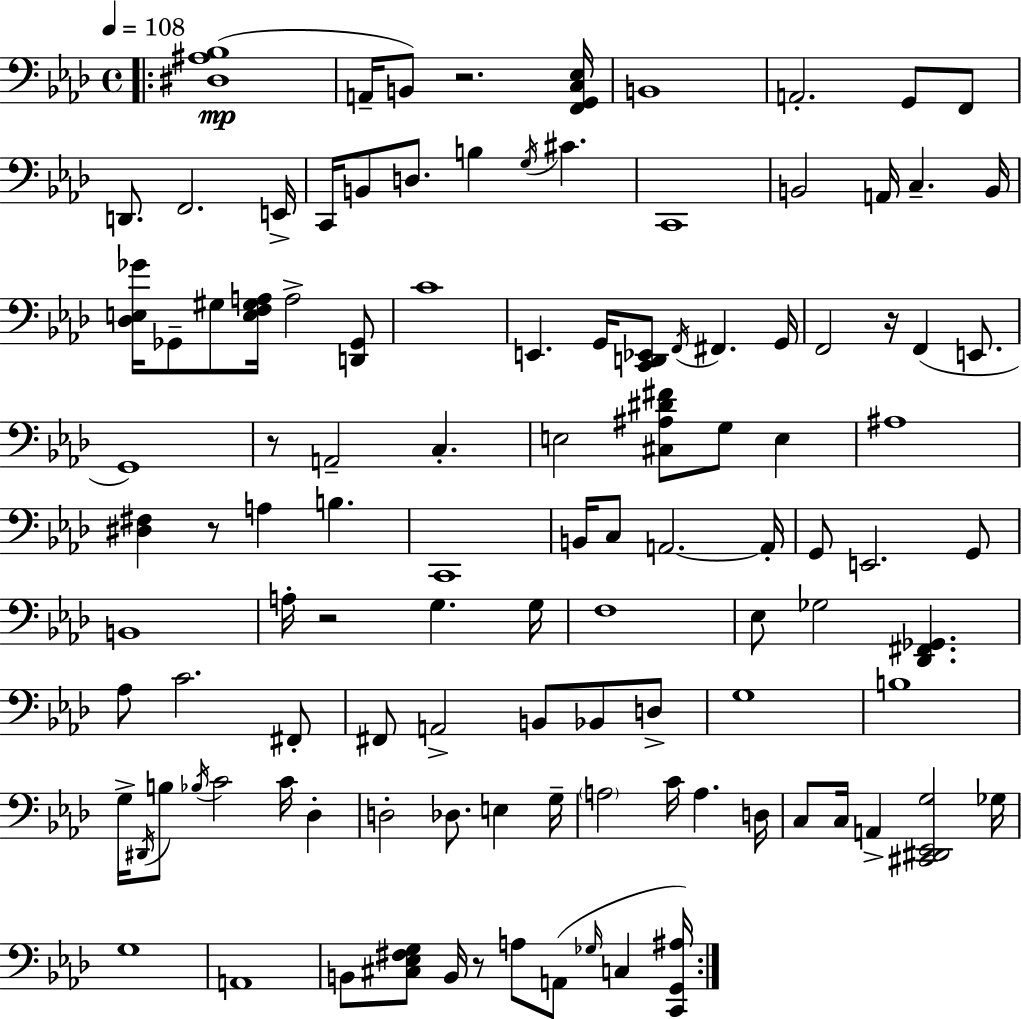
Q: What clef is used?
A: bass